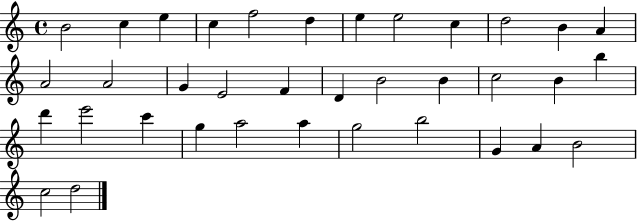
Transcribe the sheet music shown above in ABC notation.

X:1
T:
M:C
L:1/8
K:C
B4 c2 e2 | c2 f4 d2 | e2 e4 c2 | d4 B2 A2 |
A4 A4 | G2 E4 F2 | D2 B4 B2 | c4 B2 b2 |
d'2 e'4 c'2 | g2 a4 a2 | g4 b4 | G2 A2 B4 |
c4 d4 |]